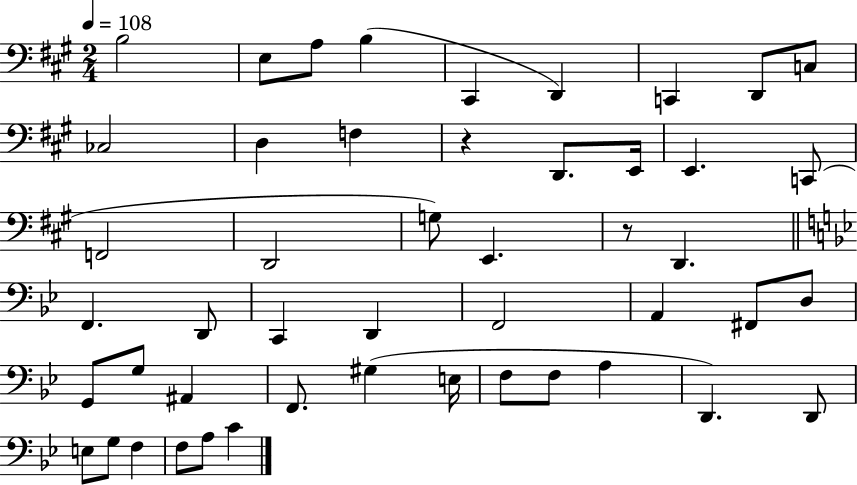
X:1
T:
M:2/4
L:1/8
Q:1/4=108
K:A clef=bass
B,4 | E, A, (B,2 | C,,2 D,,2) | =C,,2 D,, =C, |
_C,4 | D,2 =F,2 | z2 D,,3/2 E,,/2 | E,,3 (=C,, |
=F,,4 | D,,4 | =G,) E,,3 | z D,,3 ||
K:Bb clef=bass
F,,3 D,, | C,,2 D,,2 | F,,4 | A,,2 ^F,, D, |
G,, G, ^A,,2 | F,,3/2 (^G,2 =E,/2 | F, F, A,2 | D,,3) D,, |
=E, G, F,2 | F, A, C2 |]